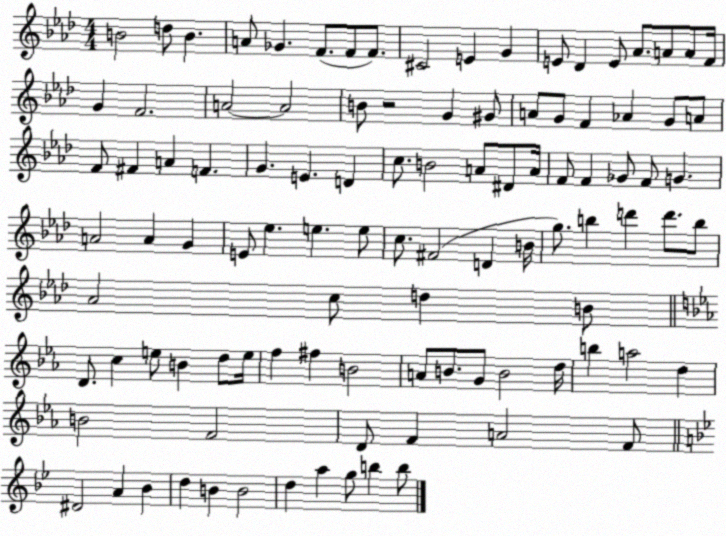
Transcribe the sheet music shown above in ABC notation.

X:1
T:
M:4/4
L:1/8
K:Ab
=B4 =d =B3 | =A _G3 (F3/2 F F3/2) | ^C4 =E2 G2 | =E D2 =E A3/2 =A =A F/2 |
G2 F6 | =A4- =A4 | =B z4 G2 ^G | =A G F2 _A2 G =A |
F ^F2 =A2 =F3 | G3 =E3 =D2 | c3/2 =B4 =A ^D =A/2 | F F2 _G F =G3 |
=A4 =A2 G2 | =E _e3 =e3 =e | c3/2 (^F4 =D2 =B/2 | g3/2) =b2 =d'2 =d'3/2 =b |
A4 c =d2 =B ||
K:Eb
D3/2 c2 =e =B2 d =e/2 | f2 ^f2 =B4 | =A =B3/2 G =B4 d/2 | =b2 =a4 d2 |
=B4 F4 | D F2 =A4 F ||
K:Gm
^D4 A2 B2 | d2 =B2 =B4 | d2 a2 g =b2 =b |]